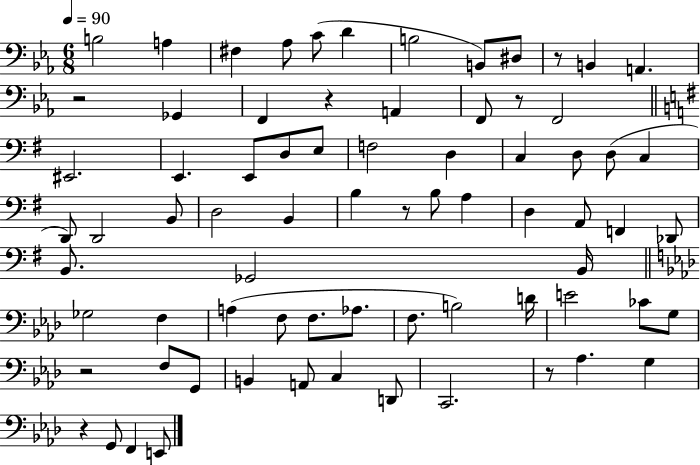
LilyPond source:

{
  \clef bass
  \numericTimeSignature
  \time 6/8
  \key ees \major
  \tempo 4 = 90
  b2 a4 | fis4 aes8 c'8( d'4 | b2 b,8) dis8 | r8 b,4 a,4. | \break r2 ges,4 | f,4 r4 a,4 | f,8 r8 f,2 | \bar "||" \break \key g \major eis,2. | e,4. e,8 d8 e8 | f2 d4 | c4 d8 d8( c4 | \break d,8) d,2 b,8 | d2 b,4 | b4 r8 b8 a4 | d4 a,8 f,4 des,8 | \break b,8. ges,2 b,16 | \bar "||" \break \key f \minor ges2 f4 | a4( f8 f8. aes8. | f8. b2) d'16 | e'2 ces'8 g8 | \break r2 f8 g,8 | b,4 a,8 c4 d,8 | c,2. | r8 aes4. g4 | \break r4 g,8 f,4 e,8 | \bar "|."
}